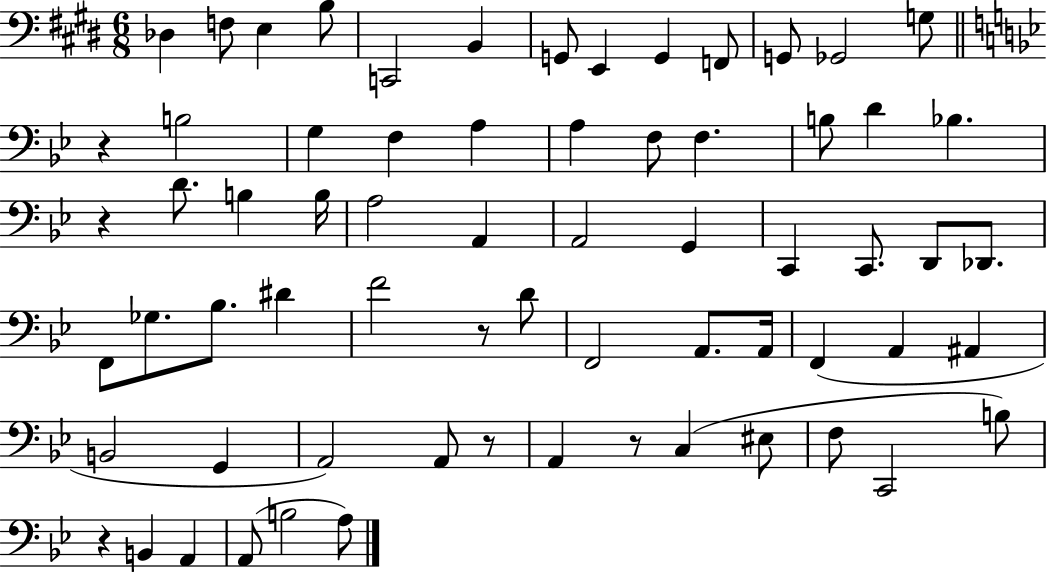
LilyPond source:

{
  \clef bass
  \numericTimeSignature
  \time 6/8
  \key e \major
  des4 f8 e4 b8 | c,2 b,4 | g,8 e,4 g,4 f,8 | g,8 ges,2 g8 | \break \bar "||" \break \key g \minor r4 b2 | g4 f4 a4 | a4 f8 f4. | b8 d'4 bes4. | \break r4 d'8. b4 b16 | a2 a,4 | a,2 g,4 | c,4 c,8. d,8 des,8. | \break f,8 ges8. bes8. dis'4 | f'2 r8 d'8 | f,2 a,8. a,16 | f,4( a,4 ais,4 | \break b,2 g,4 | a,2) a,8 r8 | a,4 r8 c4( eis8 | f8 c,2 b8) | \break r4 b,4 a,4 | a,8( b2 a8) | \bar "|."
}